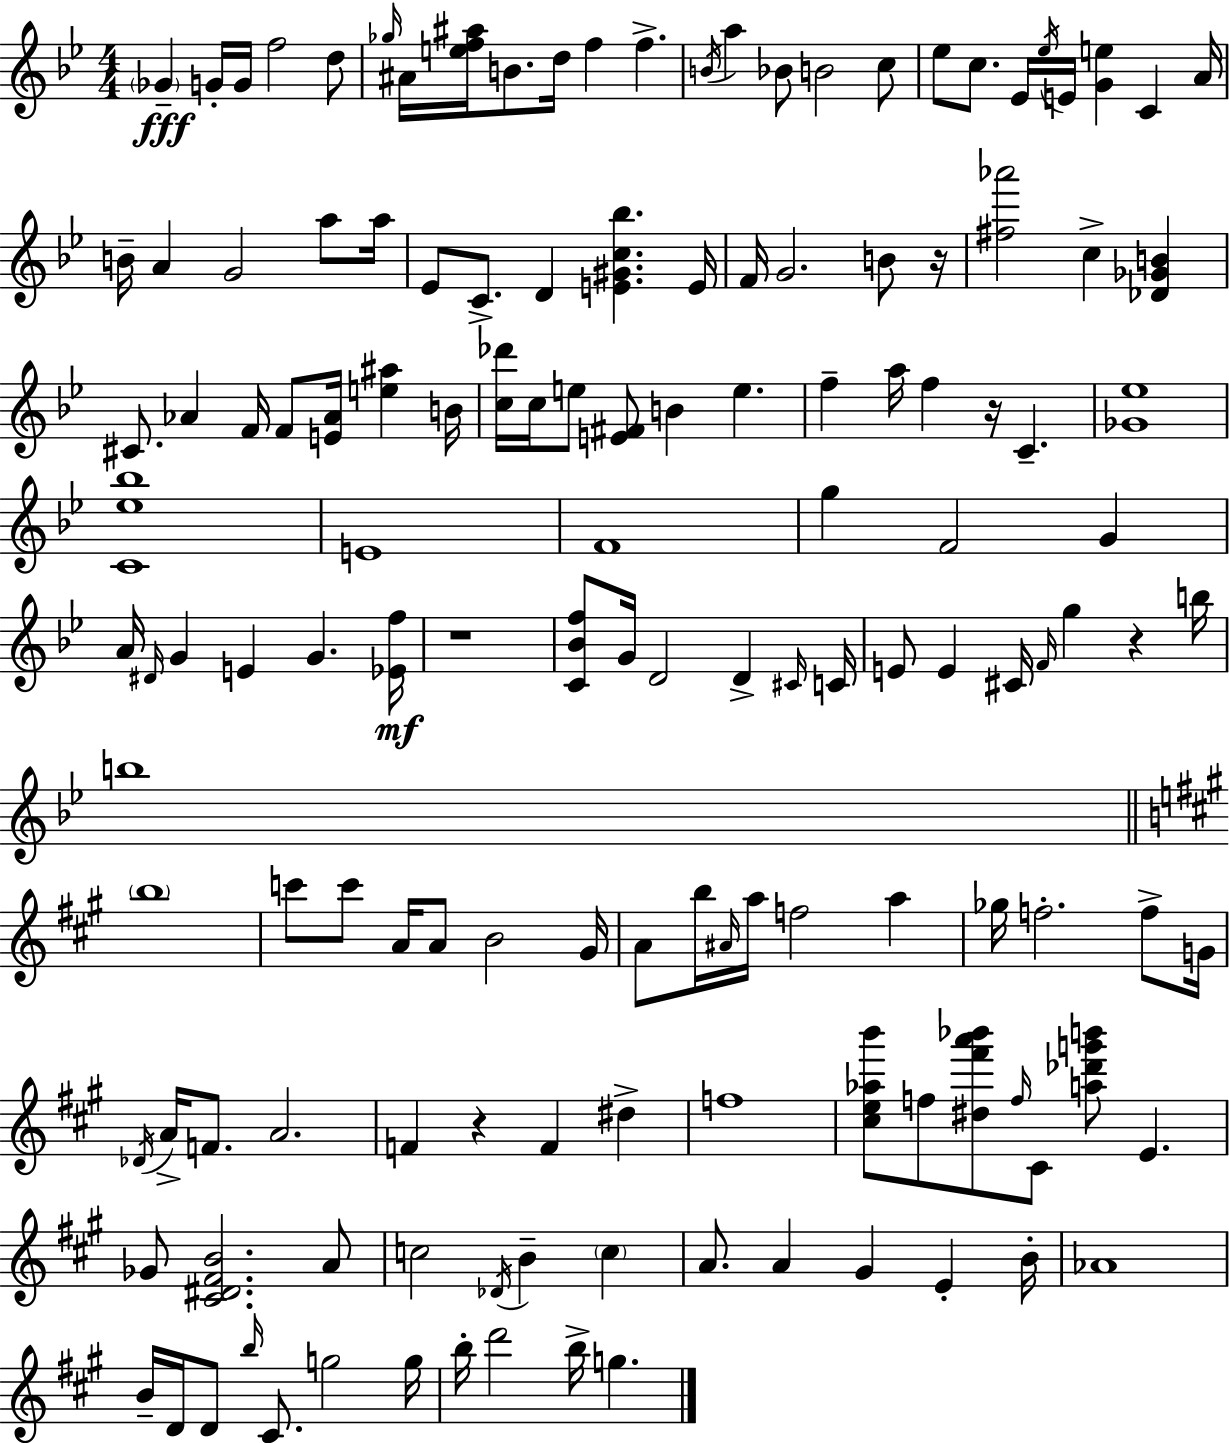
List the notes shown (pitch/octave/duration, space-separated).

Gb4/q G4/s G4/s F5/h D5/e {Gb5/s} A#4/s [E5,F5,A#5]/s B4/e. D5/s F5/q F5/q. {B4/s} A5/q Bb4/e B4/h C5/e Eb5/e C5/e. Eb4/s {Eb5/s} E4/s [G4,E5]/q C4/q A4/s B4/s A4/q G4/h A5/e A5/s Eb4/e C4/e. D4/q [E4,G#4,C5,Bb5]/q. E4/s F4/s G4/h. B4/e R/s [F#5,Ab6]/h C5/q [Db4,Gb4,B4]/q C#4/e. Ab4/q F4/s F4/e [E4,Ab4]/s [E5,A#5]/q B4/s [C5,Db6]/s C5/s E5/e [E4,F#4]/e B4/q E5/q. F5/q A5/s F5/q R/s C4/q. [Gb4,Eb5]/w [C4,Eb5,Bb5]/w E4/w F4/w G5/q F4/h G4/q A4/s {D#4/s} G4/q E4/q G4/q. [Eb4,F5]/s R/w [C4,Bb4,F5]/e G4/s D4/h D4/q {C#4/s} C4/s E4/e E4/q C#4/s {F4/s} G5/q R/q B5/s B5/w B5/w C6/e C6/e A4/s A4/e B4/h G#4/s A4/e B5/s {A#4/s} A5/s F5/h A5/q Gb5/s F5/h. F5/e G4/s {Db4/s} A4/s F4/e. A4/h. F4/q R/q F4/q D#5/q F5/w [C#5,E5,Ab5,B6]/e F5/e [D#5,F#6,A6,Bb6]/e {F5/s} C#4/e [A5,Db6,G6,B6]/e E4/q. Gb4/e [C#4,D#4,F#4,B4]/h. A4/e C5/h {Db4/s} B4/q C5/q A4/e. A4/q G#4/q E4/q B4/s Ab4/w B4/s D4/s D4/e {B5/s} C#4/e. G5/h G5/s B5/s D6/h B5/s G5/q.